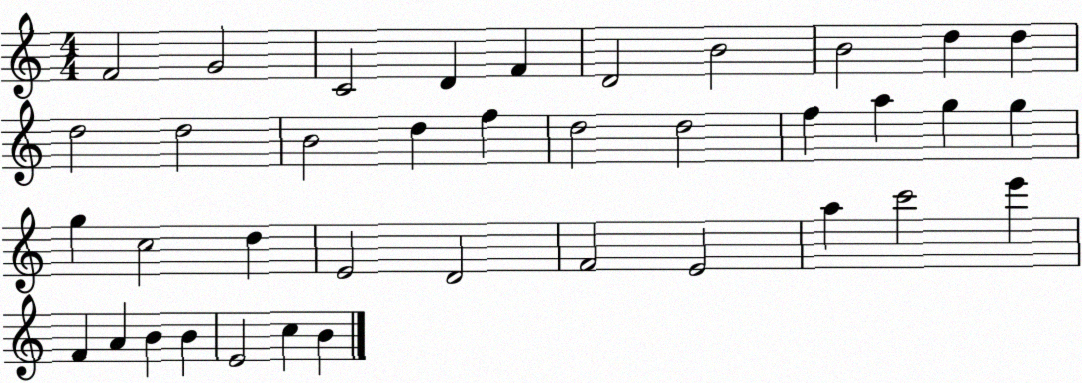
X:1
T:
M:4/4
L:1/8
K:C
F4 G4 | C4 D2 F2 | D4 B4 | B4 d2 d2 |
d4 d4 | B4 d2 f2 | d4 d4 | f2 a2 g2 g2 |
g2 c4 d2 | E4 D4 | F4 E4 | a2 c'4 e'2 |
F2 A2 B2 B2 | E4 c2 B2 |]